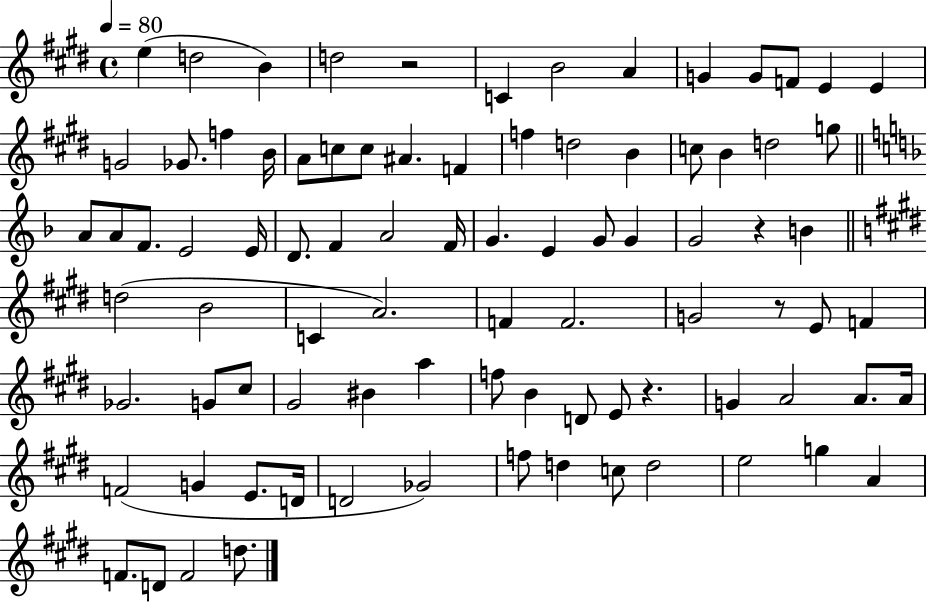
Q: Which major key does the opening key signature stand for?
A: E major